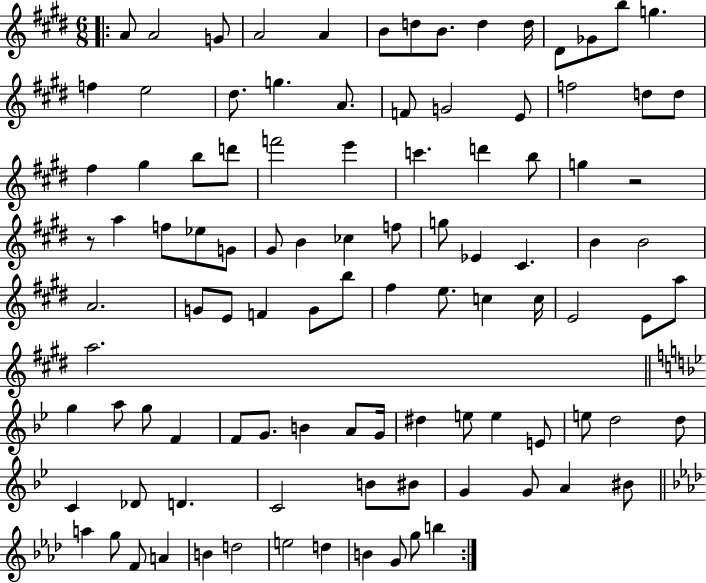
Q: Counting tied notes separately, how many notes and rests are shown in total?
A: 102